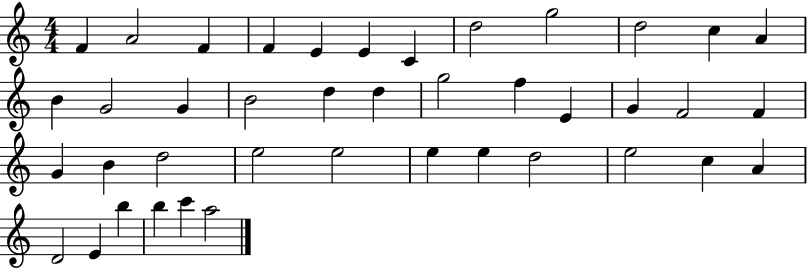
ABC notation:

X:1
T:
M:4/4
L:1/8
K:C
F2 A4 F2 | F2 E2 E2 C2 | d4 g4 | d4 c2 A2 |
B2 G4 G2 | B4 d2 d2 | g4 f2 E2 | G2 F4 F2 |
G2 B2 d4 | e4 e4 | e2 e2 d4 | e4 c2 A2 |
D4 E2 b2 | b2 c'2 a4 |]